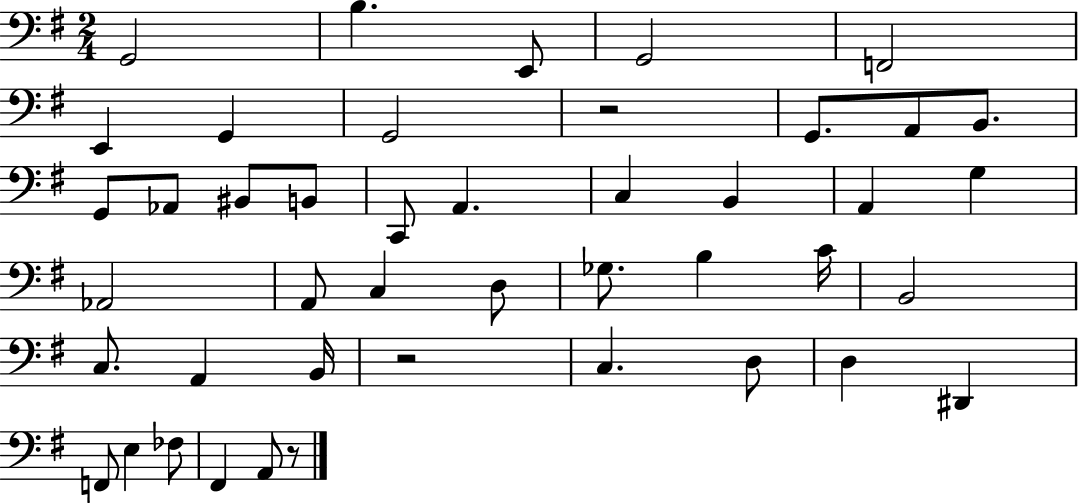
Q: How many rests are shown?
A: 3